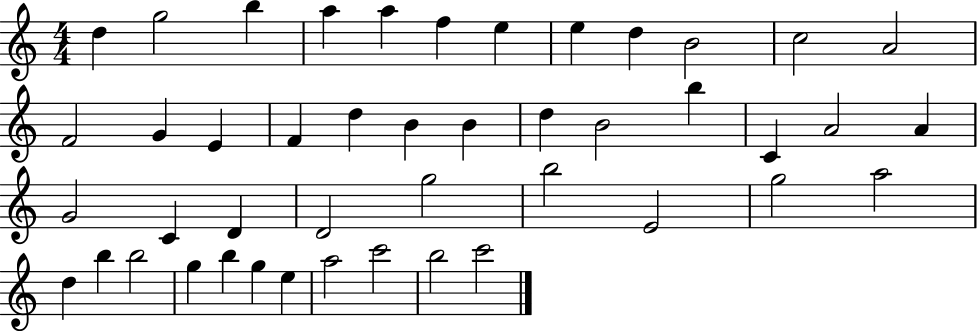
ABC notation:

X:1
T:
M:4/4
L:1/8
K:C
d2 g4 b2 | a2 a2 f2 e2 | e2 d2 B4 | c4 A4 |
F4 G2 E2 | F2 d2 B2 B2 | d2 B4 b2 | C2 A4 A2 |
G4 C2 D2 | D4 g4 | b4 E4 | g4 a4 |
d2 b2 b4 | g2 b2 g2 e2 | a4 c'4 | b4 c'4 |]